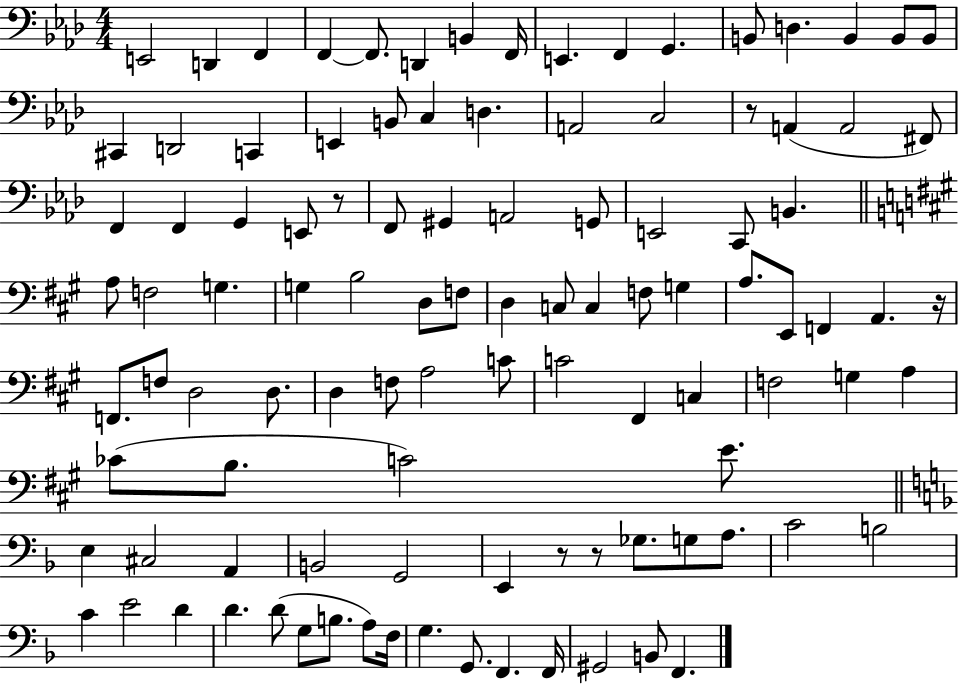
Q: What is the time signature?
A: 4/4